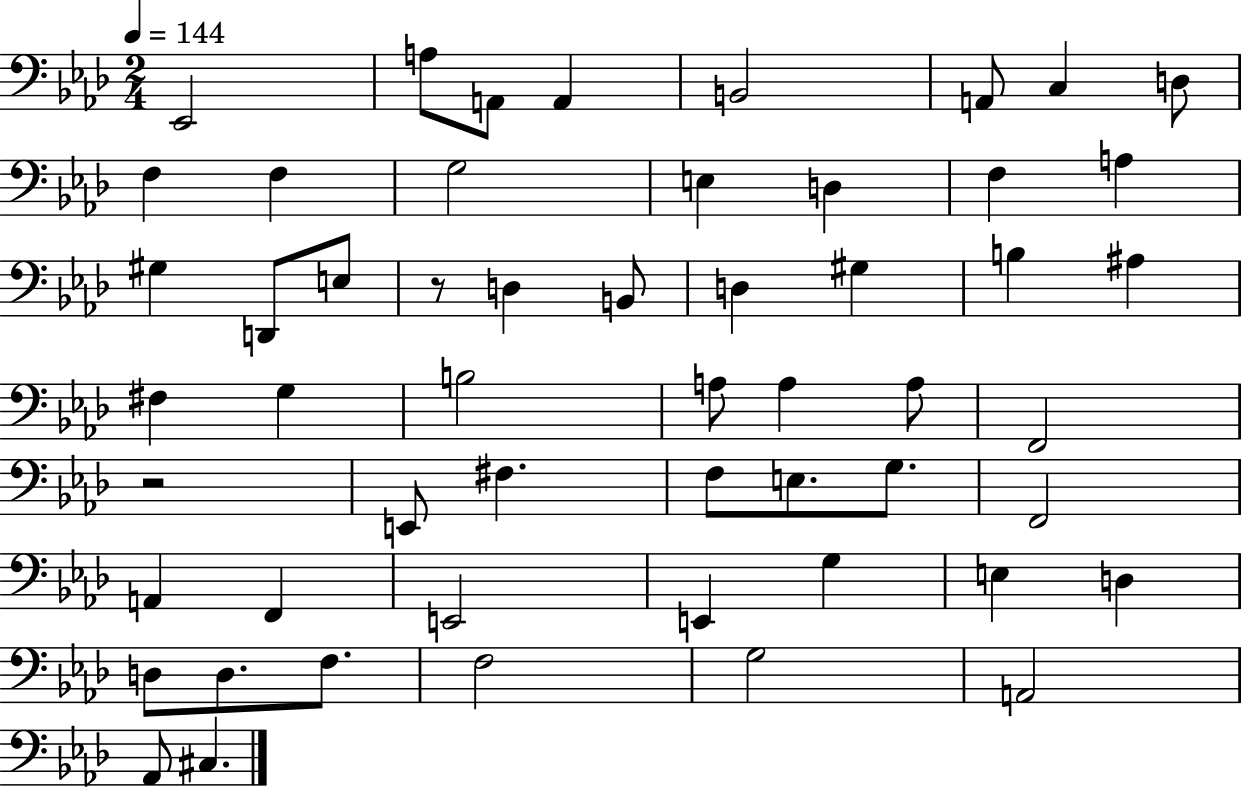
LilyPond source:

{
  \clef bass
  \numericTimeSignature
  \time 2/4
  \key aes \major
  \tempo 4 = 144
  ees,2 | a8 a,8 a,4 | b,2 | a,8 c4 d8 | \break f4 f4 | g2 | e4 d4 | f4 a4 | \break gis4 d,8 e8 | r8 d4 b,8 | d4 gis4 | b4 ais4 | \break fis4 g4 | b2 | a8 a4 a8 | f,2 | \break r2 | e,8 fis4. | f8 e8. g8. | f,2 | \break a,4 f,4 | e,2 | e,4 g4 | e4 d4 | \break d8 d8. f8. | f2 | g2 | a,2 | \break aes,8 cis4. | \bar "|."
}